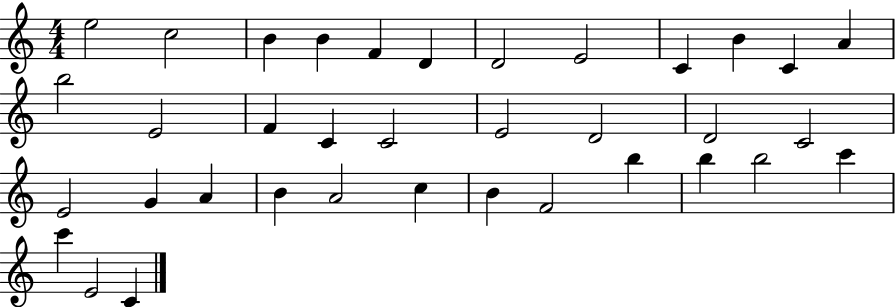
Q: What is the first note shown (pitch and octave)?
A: E5